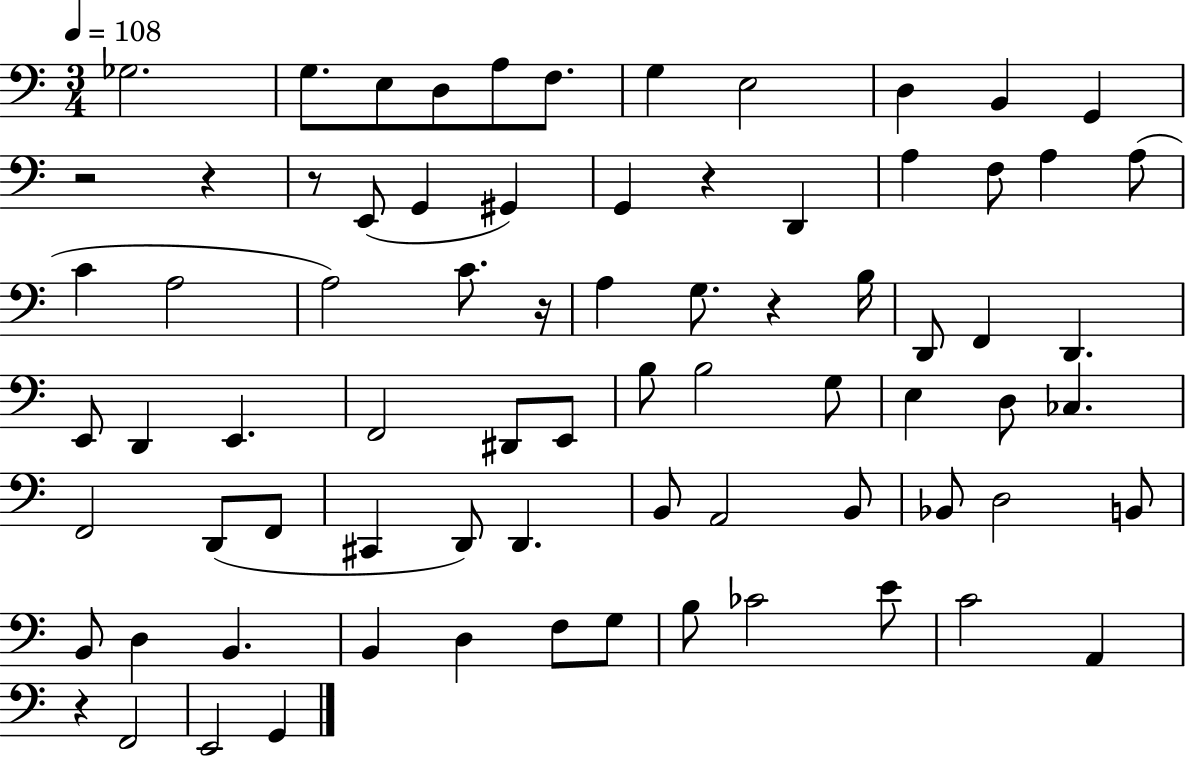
X:1
T:
M:3/4
L:1/8
Q:1/4=108
K:C clef=bass
_G,6 | G,3/2 E, D, A, F,3/2 | G,2 E,4 | D,2 B,,2 G,,2 |
z4 z2 | z (E,, G,,2 ^G,,2) | G,,2 z2 D,,2 | A,2 F, A,2 (A, |
C2 A,4 | A,4) C3/2 z/2 | A,2 G,3/2 z2 B,/2 | D,, F,,2 D,,3 |
E,, D,,2 E,,3 | F,,4 ^D,, E,, | B, B,4 G, | E,2 D, _C,3 |
F,,4 (D,, F,, | ^C,,2 D,,) D,,3 | B,, A,,4 B,, | _B,, D,4 =B,, |
B,, D,2 B,,3 | B,,2 D,2 F, G, | B, _C4 E | C4 A,,2 |
z2 F,,4 | E,,4 G,,2 |]